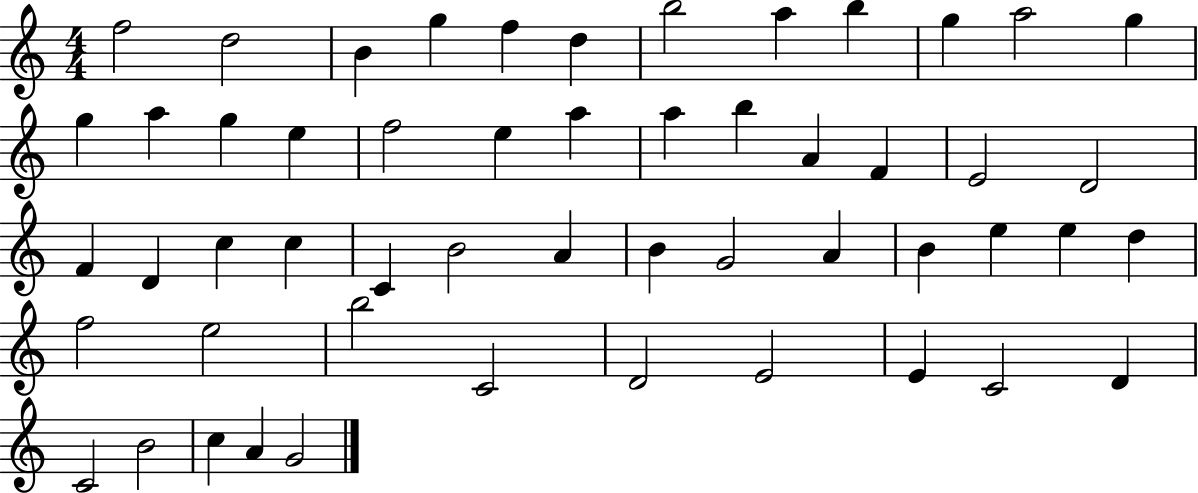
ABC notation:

X:1
T:
M:4/4
L:1/8
K:C
f4 d4 | B2 g2 f2 d2 | b4 a2 b2 | g2 a4 g2 |
g2 a2 g2 e2 | f4 e2 a2 | a2 b2 A2 F2 | E4 D4 |
F2 D2 c2 c2 | C2 B4 A2 | B2 G4 A2 | B2 e2 e2 d2 |
f4 e4 | b4 C4 | D4 E4 | E2 C4 D2 |
C4 B4 | c2 A2 G4 |]